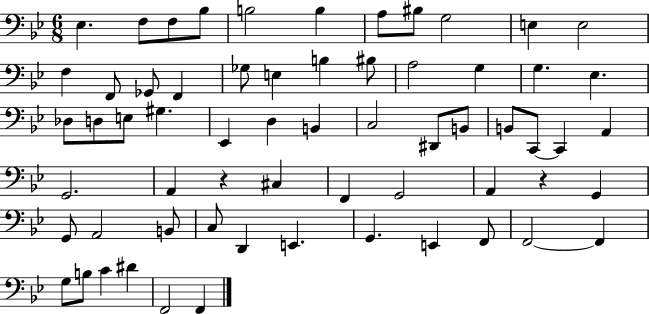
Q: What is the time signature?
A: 6/8